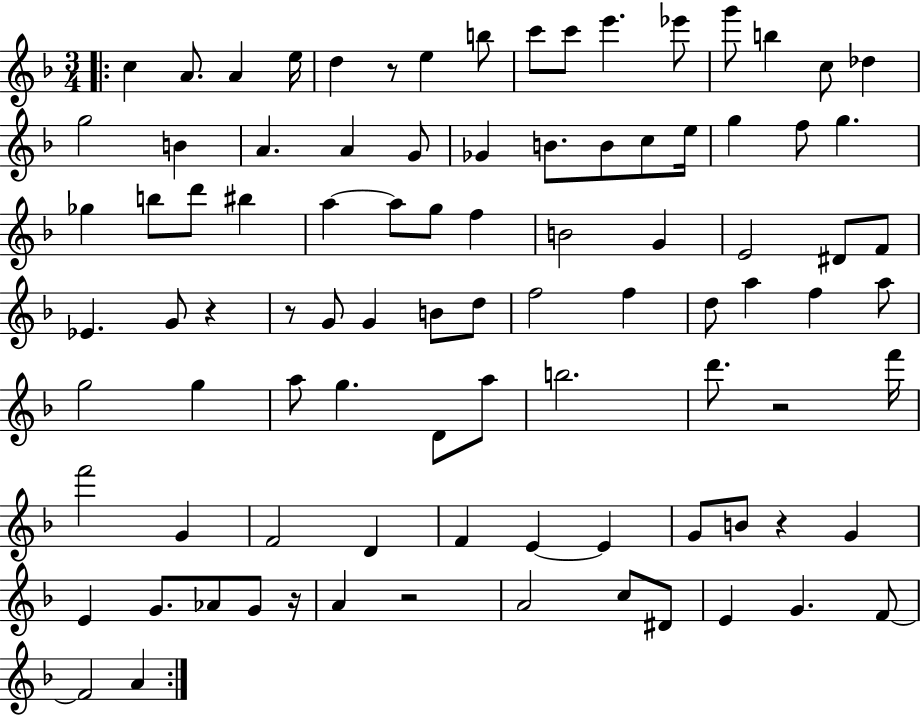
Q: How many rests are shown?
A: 7